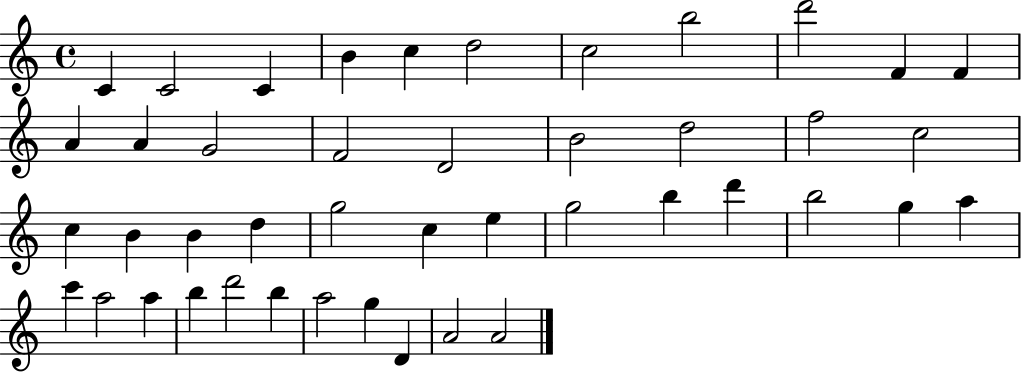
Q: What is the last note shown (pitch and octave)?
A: A4